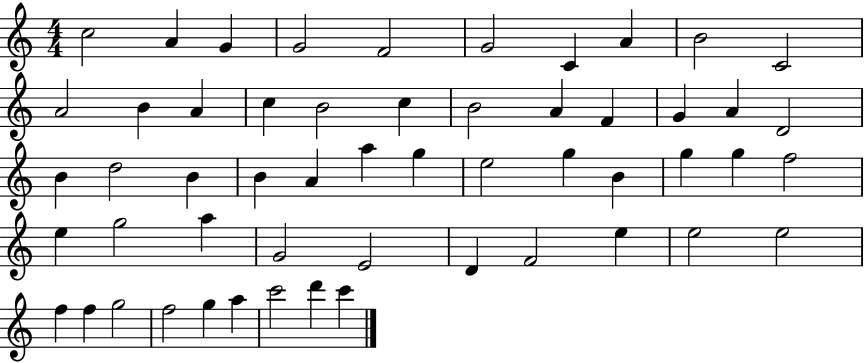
C5/h A4/q G4/q G4/h F4/h G4/h C4/q A4/q B4/h C4/h A4/h B4/q A4/q C5/q B4/h C5/q B4/h A4/q F4/q G4/q A4/q D4/h B4/q D5/h B4/q B4/q A4/q A5/q G5/q E5/h G5/q B4/q G5/q G5/q F5/h E5/q G5/h A5/q G4/h E4/h D4/q F4/h E5/q E5/h E5/h F5/q F5/q G5/h F5/h G5/q A5/q C6/h D6/q C6/q